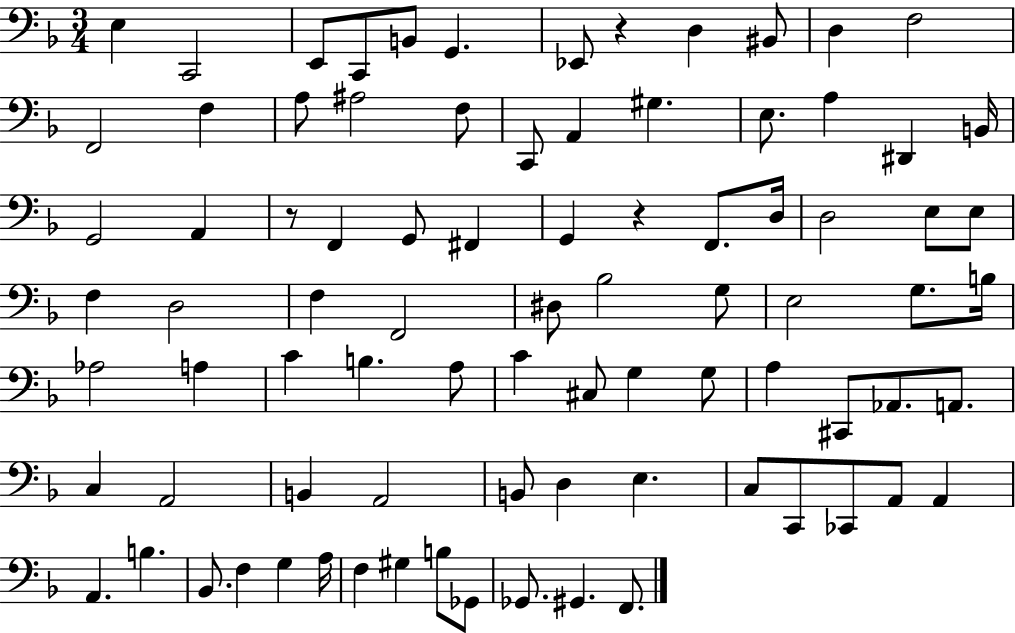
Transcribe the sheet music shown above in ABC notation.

X:1
T:
M:3/4
L:1/8
K:F clef=bass
E,2 C,,4 | E,, C,, =B,, G,,3 | _E,, z2 D,2 ^B,, | D,2 F,4 |
F,,4 F,2 | A, ^A,4 F, | C,, A,,2 ^G,3 | E,3/2 A,2 ^D,,2 =B,,/2 |
G,,4 A,,2 | z F,,2 G,, ^F,,2 | G,,2 z2 F,,3/2 D,/2 | D,4 E, E, |
F,2 D,4 | F,2 F,,4 | ^D, B,4 G, | E,4 G,3/2 =B,/2 |
_A,4 =A,2 | C2 =B,3 A, | C2 ^C, G,2 G, | A,2 ^C,, _A,,3/2 =A,,3/2 |
C,2 A,,4 | =B,,2 A,,4 | =B,, D,2 E,3 | C, C,, _C,, A,, A,,2 |
A,,3 =B,3 | B,,3/2 F,2 G,2 A,/2 | F,2 ^G,2 =B, _G,, | _G,,3/2 ^G,,3 F,,3/2 |]